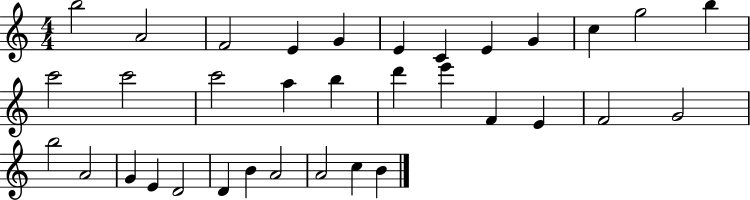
X:1
T:
M:4/4
L:1/8
K:C
b4 A4 | F4 E2 G2 | E2 C2 E2 G2 | c2 g4 b2 |
c'4 c'4 | c'4 a2 b2 | d'2 e'2 F2 E2 | F4 G4 |
b4 A4 | G2 E2 D4 | D2 B2 A4 | A4 c2 B2 |]